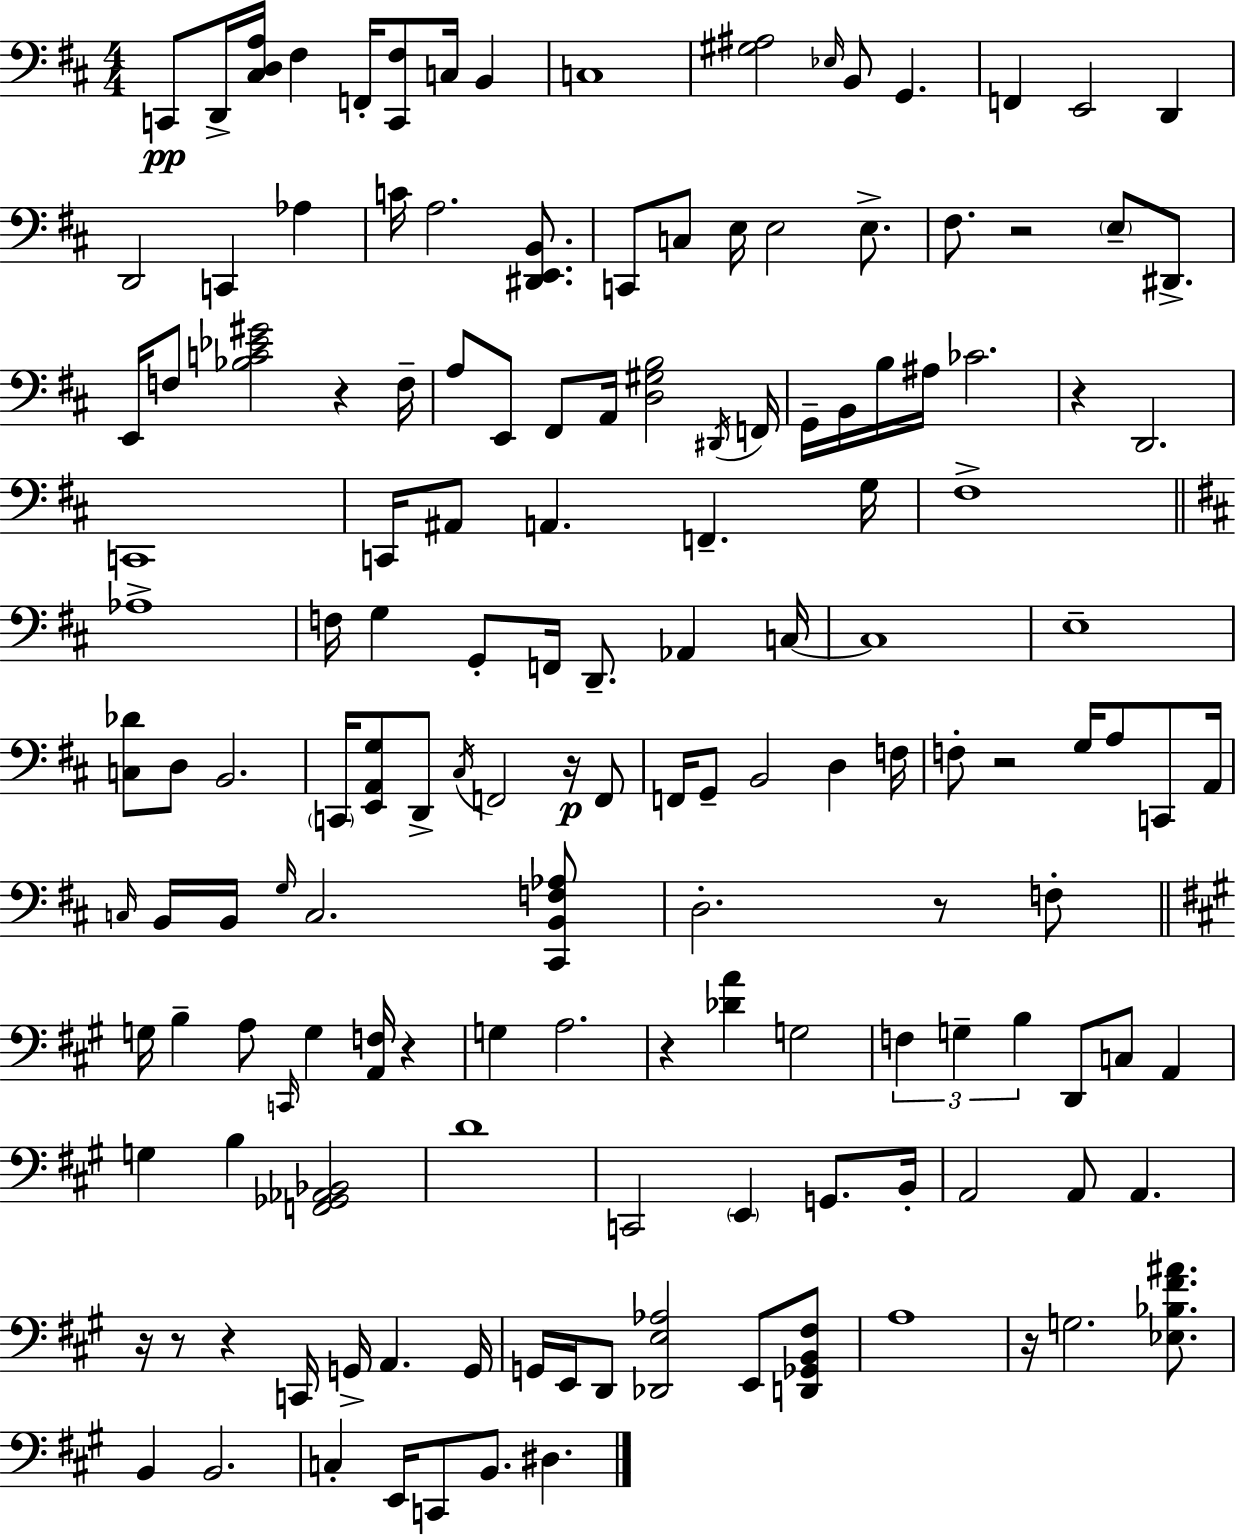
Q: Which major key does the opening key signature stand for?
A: D major